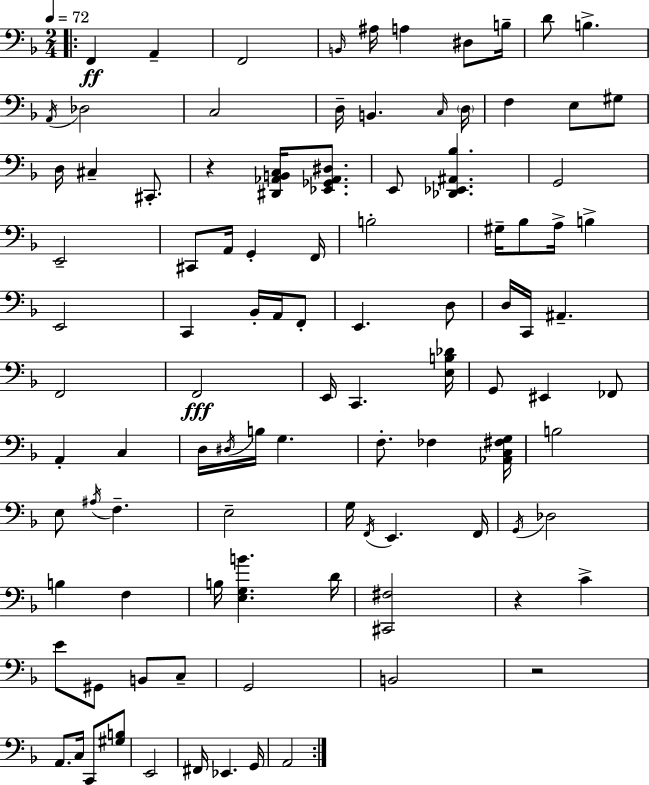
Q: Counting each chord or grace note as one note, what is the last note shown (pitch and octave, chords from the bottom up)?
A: A2